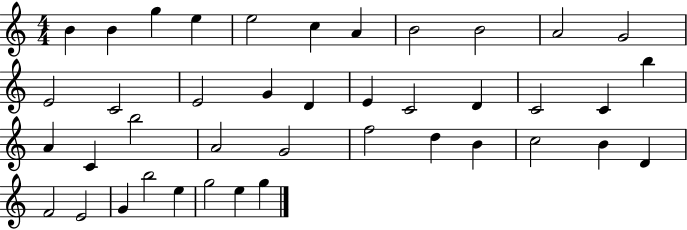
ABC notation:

X:1
T:
M:4/4
L:1/8
K:C
B2 B2 g2 e2 | e4 c2 A2 | B4 B4 | A4 G4 |
E4 C4 | E4 G2 D2 | E2 C4 D2 | C4 C2 b2 |
A2 C2 b4 | A4 G4 | f4 d2 B2 | c4 B2 D2 |
F4 E4 | G2 b4 e2 | g4 e2 g2 |]